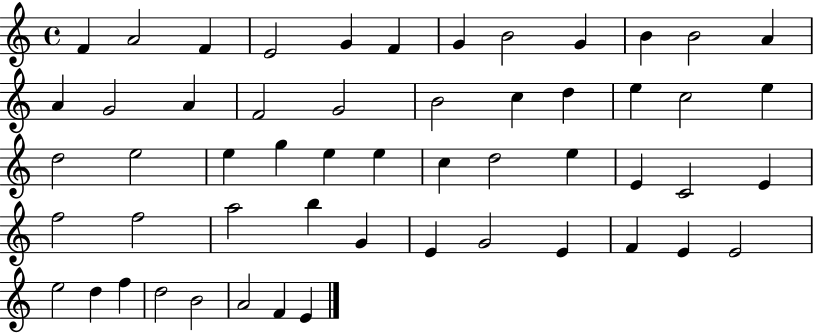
X:1
T:
M:C
L:1/8
K:C
F2 A4 F2 | E4 G2 F2 | G2 B4 G2 | B2 B4 A2 |
A2 G4 A2 | F4 G4 | B4 c2 d2 | e2 c4 e2 |
d4 e4 | e2 g2 e2 e2 | c2 d4 e2 | E2 C4 E2 |
f4 f4 | a4 b2 G2 | E2 G4 E2 | F2 E2 E4 |
e4 d2 f2 | d4 B4 | A4 F2 E2 |]